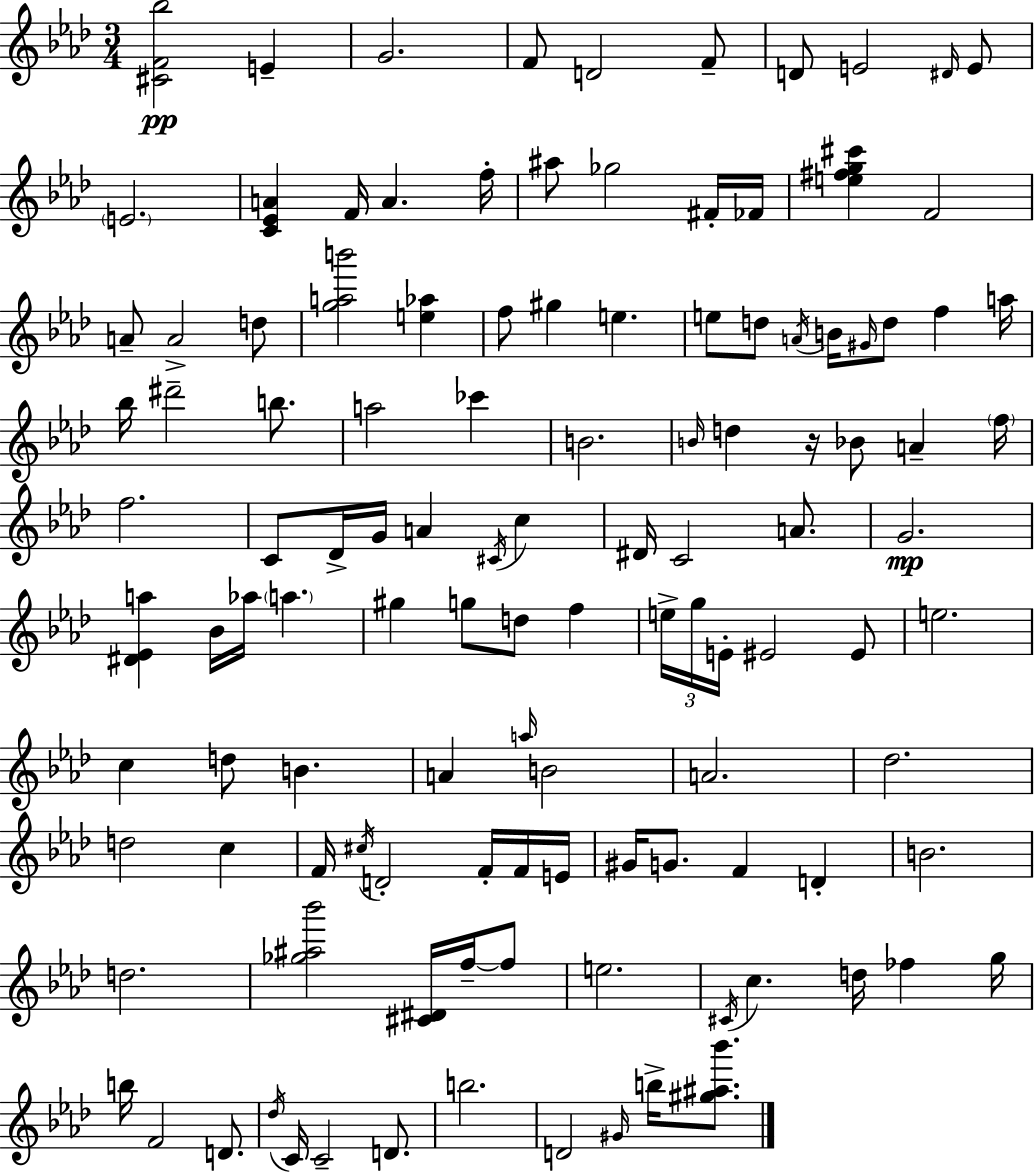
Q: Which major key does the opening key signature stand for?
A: Ab major